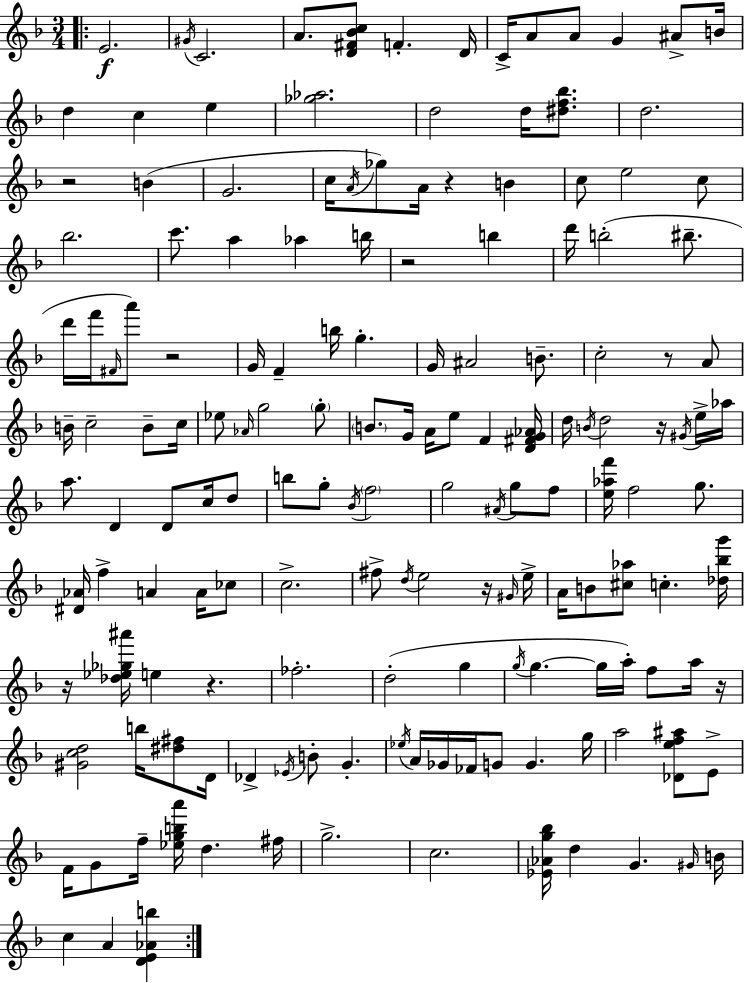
E4/h. {G#4/s} C4/h. A4/e. [D4,F#4,Bb4,C5]/e F4/q. D4/s C4/s A4/e A4/e G4/q A#4/e B4/s D5/q C5/q E5/q [Gb5,Ab5]/h. D5/h D5/s [D#5,F5,Bb5]/e. D5/h. R/h B4/q G4/h. C5/s {A4/s} Gb5/e A4/s R/q B4/q C5/e E5/h C5/e Bb5/h. C6/e. A5/q Ab5/q B5/s R/h B5/q D6/s B5/h B#5/e. D6/s F6/s {F#4/s} A6/e R/h G4/s F4/q B5/s G5/q. G4/s A#4/h B4/e. C5/h R/e A4/e B4/s C5/h B4/e C5/s Eb5/e {Ab4/s} G5/h G5/e B4/e. G4/s A4/s E5/e F4/q [D4,F#4,G4,Ab4]/s D5/s {B4/s} D5/h R/s {G#4/s} E5/s Ab5/s A5/e. D4/q D4/e C5/s D5/e B5/e G5/e {Bb4/s} F5/h G5/h {A#4/s} G5/e F5/e [E5,Ab5,F6]/s F5/h G5/e. [D#4,Ab4]/s F5/q A4/q A4/s Cb5/e C5/h. F#5/e {D5/s} E5/h R/s {G#4/s} E5/s A4/s B4/e [C#5,Ab5]/e C5/q. [Db5,Bb5,G6]/s R/s [Db5,Eb5,Gb5,A#6]/s E5/q R/q. Fb5/h. D5/h G5/q {G5/s} G5/q. G5/s A5/s F5/e A5/s R/s [G#4,C5,D5]/h B5/s [D#5,F#5]/e D4/s Db4/q {Eb4/s} B4/e G4/q. {Eb5/s} A4/s Gb4/s Fb4/s G4/e G4/q. G5/s A5/h [Db4,E5,F5,A#5]/e E4/e F4/s G4/e F5/s [Eb5,G5,B5,A6]/s D5/q. F#5/s G5/h. C5/h. [Eb4,Ab4,G5,Bb5]/s D5/q G4/q. {G#4/s} B4/s C5/q A4/q [D4,E4,Ab4,B5]/q